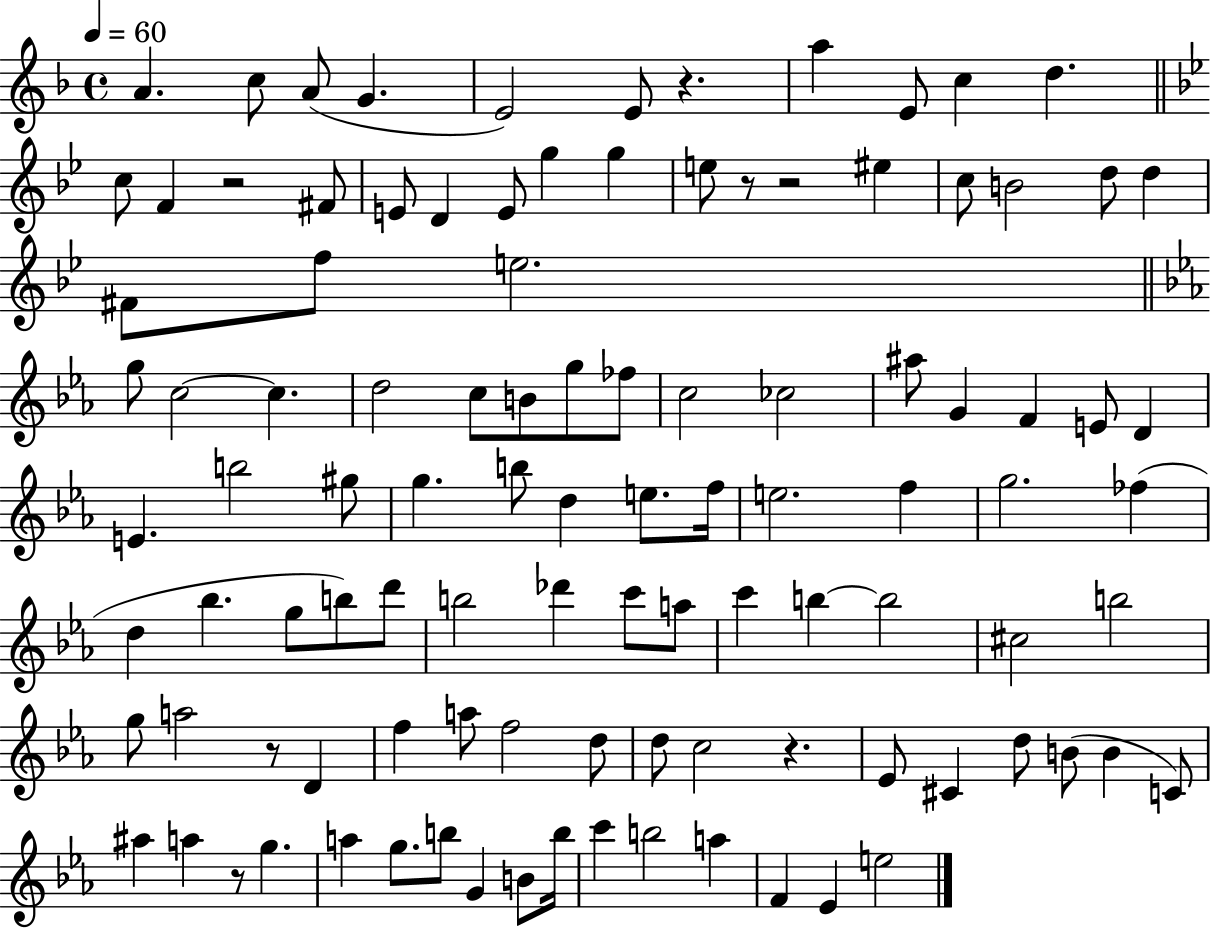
A4/q. C5/e A4/e G4/q. E4/h E4/e R/q. A5/q E4/e C5/q D5/q. C5/e F4/q R/h F#4/e E4/e D4/q E4/e G5/q G5/q E5/e R/e R/h E#5/q C5/e B4/h D5/e D5/q F#4/e F5/e E5/h. G5/e C5/h C5/q. D5/h C5/e B4/e G5/e Fb5/e C5/h Cb5/h A#5/e G4/q F4/q E4/e D4/q E4/q. B5/h G#5/e G5/q. B5/e D5/q E5/e. F5/s E5/h. F5/q G5/h. Fb5/q D5/q Bb5/q. G5/e B5/e D6/e B5/h Db6/q C6/e A5/e C6/q B5/q B5/h C#5/h B5/h G5/e A5/h R/e D4/q F5/q A5/e F5/h D5/e D5/e C5/h R/q. Eb4/e C#4/q D5/e B4/e B4/q C4/e A#5/q A5/q R/e G5/q. A5/q G5/e. B5/e G4/q B4/e B5/s C6/q B5/h A5/q F4/q Eb4/q E5/h